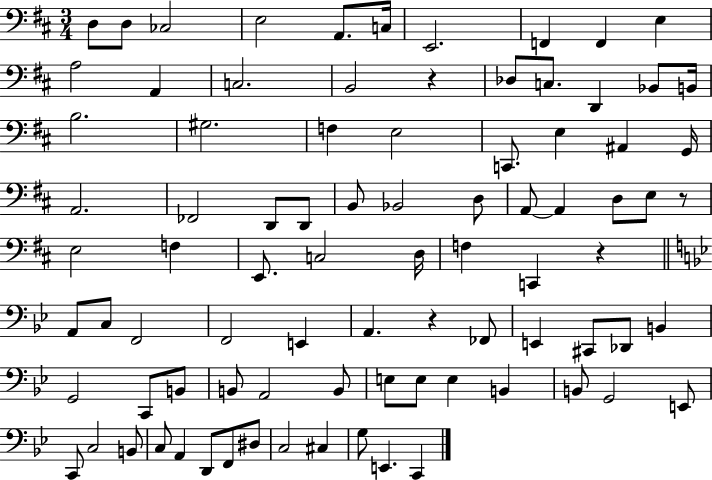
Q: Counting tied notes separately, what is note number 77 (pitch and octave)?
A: D#3